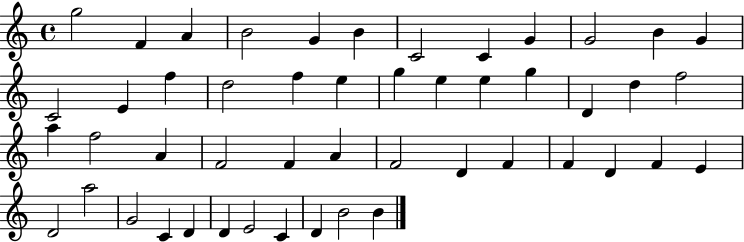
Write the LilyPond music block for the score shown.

{
  \clef treble
  \time 4/4
  \defaultTimeSignature
  \key c \major
  g''2 f'4 a'4 | b'2 g'4 b'4 | c'2 c'4 g'4 | g'2 b'4 g'4 | \break c'2 e'4 f''4 | d''2 f''4 e''4 | g''4 e''4 e''4 g''4 | d'4 d''4 f''2 | \break a''4 f''2 a'4 | f'2 f'4 a'4 | f'2 d'4 f'4 | f'4 d'4 f'4 e'4 | \break d'2 a''2 | g'2 c'4 d'4 | d'4 e'2 c'4 | d'4 b'2 b'4 | \break \bar "|."
}